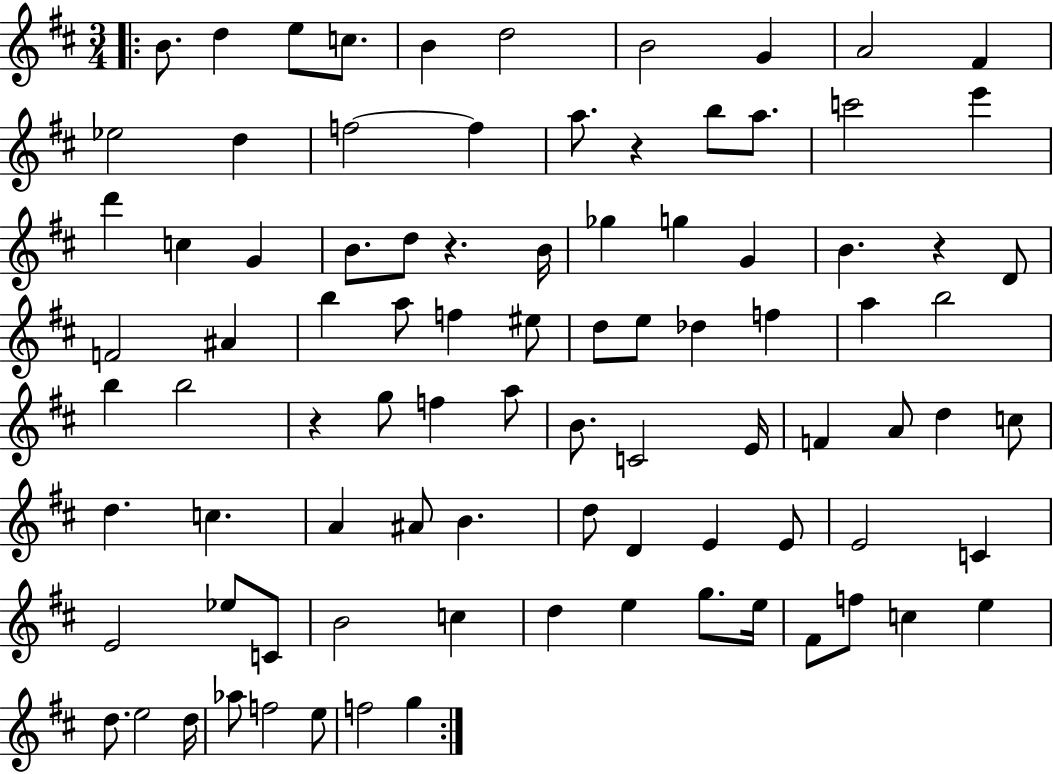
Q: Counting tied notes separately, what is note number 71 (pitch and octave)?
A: D5